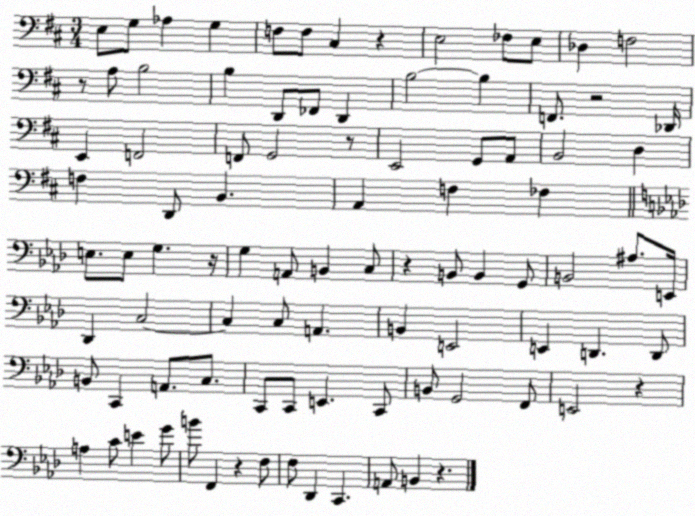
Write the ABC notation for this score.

X:1
T:
M:3/4
L:1/8
K:D clef=bass
E, G, _A,2 G,2 | =F, =F, C,2 z2 | E,4 _F, E, | _D,2 =F,4 |
z A, B,4 | B,2 D,, _F,, D,,2 | B,4- B,2 | =F,,3/2 z4 _D,,/2 |
E,,2 =F,,4 | =F,, G,,4 z | E,,4 G,, A,, | B,,4 D,2 |
=F,2 D,, B,,3 | A,,2 =F,2 _F,2 ||
K:Ab clef=bass
=E,3/2 =E, G,3 z/2 | G,2 =A,, =B,,2 C, | z2 =B,, =B,,2 G,, | =B,,4 ^A,3/2 =E,,/2 |
D,,2 C,4- | C,2 C, =A,,3 | =B,,2 =E,,4 | =E,,2 =D,,3 =D,, |
=B,, C,,2 =A,,3/2 C,3/2 | C,, C,, =E,,3 C,, | =B,, G,,4 F,, | =E,,4 z2 |
=A,2 C =E2 G | =B F,,2 z2 F, | F, D,,2 C,,3 | =A,, =B,,2 z3 |]